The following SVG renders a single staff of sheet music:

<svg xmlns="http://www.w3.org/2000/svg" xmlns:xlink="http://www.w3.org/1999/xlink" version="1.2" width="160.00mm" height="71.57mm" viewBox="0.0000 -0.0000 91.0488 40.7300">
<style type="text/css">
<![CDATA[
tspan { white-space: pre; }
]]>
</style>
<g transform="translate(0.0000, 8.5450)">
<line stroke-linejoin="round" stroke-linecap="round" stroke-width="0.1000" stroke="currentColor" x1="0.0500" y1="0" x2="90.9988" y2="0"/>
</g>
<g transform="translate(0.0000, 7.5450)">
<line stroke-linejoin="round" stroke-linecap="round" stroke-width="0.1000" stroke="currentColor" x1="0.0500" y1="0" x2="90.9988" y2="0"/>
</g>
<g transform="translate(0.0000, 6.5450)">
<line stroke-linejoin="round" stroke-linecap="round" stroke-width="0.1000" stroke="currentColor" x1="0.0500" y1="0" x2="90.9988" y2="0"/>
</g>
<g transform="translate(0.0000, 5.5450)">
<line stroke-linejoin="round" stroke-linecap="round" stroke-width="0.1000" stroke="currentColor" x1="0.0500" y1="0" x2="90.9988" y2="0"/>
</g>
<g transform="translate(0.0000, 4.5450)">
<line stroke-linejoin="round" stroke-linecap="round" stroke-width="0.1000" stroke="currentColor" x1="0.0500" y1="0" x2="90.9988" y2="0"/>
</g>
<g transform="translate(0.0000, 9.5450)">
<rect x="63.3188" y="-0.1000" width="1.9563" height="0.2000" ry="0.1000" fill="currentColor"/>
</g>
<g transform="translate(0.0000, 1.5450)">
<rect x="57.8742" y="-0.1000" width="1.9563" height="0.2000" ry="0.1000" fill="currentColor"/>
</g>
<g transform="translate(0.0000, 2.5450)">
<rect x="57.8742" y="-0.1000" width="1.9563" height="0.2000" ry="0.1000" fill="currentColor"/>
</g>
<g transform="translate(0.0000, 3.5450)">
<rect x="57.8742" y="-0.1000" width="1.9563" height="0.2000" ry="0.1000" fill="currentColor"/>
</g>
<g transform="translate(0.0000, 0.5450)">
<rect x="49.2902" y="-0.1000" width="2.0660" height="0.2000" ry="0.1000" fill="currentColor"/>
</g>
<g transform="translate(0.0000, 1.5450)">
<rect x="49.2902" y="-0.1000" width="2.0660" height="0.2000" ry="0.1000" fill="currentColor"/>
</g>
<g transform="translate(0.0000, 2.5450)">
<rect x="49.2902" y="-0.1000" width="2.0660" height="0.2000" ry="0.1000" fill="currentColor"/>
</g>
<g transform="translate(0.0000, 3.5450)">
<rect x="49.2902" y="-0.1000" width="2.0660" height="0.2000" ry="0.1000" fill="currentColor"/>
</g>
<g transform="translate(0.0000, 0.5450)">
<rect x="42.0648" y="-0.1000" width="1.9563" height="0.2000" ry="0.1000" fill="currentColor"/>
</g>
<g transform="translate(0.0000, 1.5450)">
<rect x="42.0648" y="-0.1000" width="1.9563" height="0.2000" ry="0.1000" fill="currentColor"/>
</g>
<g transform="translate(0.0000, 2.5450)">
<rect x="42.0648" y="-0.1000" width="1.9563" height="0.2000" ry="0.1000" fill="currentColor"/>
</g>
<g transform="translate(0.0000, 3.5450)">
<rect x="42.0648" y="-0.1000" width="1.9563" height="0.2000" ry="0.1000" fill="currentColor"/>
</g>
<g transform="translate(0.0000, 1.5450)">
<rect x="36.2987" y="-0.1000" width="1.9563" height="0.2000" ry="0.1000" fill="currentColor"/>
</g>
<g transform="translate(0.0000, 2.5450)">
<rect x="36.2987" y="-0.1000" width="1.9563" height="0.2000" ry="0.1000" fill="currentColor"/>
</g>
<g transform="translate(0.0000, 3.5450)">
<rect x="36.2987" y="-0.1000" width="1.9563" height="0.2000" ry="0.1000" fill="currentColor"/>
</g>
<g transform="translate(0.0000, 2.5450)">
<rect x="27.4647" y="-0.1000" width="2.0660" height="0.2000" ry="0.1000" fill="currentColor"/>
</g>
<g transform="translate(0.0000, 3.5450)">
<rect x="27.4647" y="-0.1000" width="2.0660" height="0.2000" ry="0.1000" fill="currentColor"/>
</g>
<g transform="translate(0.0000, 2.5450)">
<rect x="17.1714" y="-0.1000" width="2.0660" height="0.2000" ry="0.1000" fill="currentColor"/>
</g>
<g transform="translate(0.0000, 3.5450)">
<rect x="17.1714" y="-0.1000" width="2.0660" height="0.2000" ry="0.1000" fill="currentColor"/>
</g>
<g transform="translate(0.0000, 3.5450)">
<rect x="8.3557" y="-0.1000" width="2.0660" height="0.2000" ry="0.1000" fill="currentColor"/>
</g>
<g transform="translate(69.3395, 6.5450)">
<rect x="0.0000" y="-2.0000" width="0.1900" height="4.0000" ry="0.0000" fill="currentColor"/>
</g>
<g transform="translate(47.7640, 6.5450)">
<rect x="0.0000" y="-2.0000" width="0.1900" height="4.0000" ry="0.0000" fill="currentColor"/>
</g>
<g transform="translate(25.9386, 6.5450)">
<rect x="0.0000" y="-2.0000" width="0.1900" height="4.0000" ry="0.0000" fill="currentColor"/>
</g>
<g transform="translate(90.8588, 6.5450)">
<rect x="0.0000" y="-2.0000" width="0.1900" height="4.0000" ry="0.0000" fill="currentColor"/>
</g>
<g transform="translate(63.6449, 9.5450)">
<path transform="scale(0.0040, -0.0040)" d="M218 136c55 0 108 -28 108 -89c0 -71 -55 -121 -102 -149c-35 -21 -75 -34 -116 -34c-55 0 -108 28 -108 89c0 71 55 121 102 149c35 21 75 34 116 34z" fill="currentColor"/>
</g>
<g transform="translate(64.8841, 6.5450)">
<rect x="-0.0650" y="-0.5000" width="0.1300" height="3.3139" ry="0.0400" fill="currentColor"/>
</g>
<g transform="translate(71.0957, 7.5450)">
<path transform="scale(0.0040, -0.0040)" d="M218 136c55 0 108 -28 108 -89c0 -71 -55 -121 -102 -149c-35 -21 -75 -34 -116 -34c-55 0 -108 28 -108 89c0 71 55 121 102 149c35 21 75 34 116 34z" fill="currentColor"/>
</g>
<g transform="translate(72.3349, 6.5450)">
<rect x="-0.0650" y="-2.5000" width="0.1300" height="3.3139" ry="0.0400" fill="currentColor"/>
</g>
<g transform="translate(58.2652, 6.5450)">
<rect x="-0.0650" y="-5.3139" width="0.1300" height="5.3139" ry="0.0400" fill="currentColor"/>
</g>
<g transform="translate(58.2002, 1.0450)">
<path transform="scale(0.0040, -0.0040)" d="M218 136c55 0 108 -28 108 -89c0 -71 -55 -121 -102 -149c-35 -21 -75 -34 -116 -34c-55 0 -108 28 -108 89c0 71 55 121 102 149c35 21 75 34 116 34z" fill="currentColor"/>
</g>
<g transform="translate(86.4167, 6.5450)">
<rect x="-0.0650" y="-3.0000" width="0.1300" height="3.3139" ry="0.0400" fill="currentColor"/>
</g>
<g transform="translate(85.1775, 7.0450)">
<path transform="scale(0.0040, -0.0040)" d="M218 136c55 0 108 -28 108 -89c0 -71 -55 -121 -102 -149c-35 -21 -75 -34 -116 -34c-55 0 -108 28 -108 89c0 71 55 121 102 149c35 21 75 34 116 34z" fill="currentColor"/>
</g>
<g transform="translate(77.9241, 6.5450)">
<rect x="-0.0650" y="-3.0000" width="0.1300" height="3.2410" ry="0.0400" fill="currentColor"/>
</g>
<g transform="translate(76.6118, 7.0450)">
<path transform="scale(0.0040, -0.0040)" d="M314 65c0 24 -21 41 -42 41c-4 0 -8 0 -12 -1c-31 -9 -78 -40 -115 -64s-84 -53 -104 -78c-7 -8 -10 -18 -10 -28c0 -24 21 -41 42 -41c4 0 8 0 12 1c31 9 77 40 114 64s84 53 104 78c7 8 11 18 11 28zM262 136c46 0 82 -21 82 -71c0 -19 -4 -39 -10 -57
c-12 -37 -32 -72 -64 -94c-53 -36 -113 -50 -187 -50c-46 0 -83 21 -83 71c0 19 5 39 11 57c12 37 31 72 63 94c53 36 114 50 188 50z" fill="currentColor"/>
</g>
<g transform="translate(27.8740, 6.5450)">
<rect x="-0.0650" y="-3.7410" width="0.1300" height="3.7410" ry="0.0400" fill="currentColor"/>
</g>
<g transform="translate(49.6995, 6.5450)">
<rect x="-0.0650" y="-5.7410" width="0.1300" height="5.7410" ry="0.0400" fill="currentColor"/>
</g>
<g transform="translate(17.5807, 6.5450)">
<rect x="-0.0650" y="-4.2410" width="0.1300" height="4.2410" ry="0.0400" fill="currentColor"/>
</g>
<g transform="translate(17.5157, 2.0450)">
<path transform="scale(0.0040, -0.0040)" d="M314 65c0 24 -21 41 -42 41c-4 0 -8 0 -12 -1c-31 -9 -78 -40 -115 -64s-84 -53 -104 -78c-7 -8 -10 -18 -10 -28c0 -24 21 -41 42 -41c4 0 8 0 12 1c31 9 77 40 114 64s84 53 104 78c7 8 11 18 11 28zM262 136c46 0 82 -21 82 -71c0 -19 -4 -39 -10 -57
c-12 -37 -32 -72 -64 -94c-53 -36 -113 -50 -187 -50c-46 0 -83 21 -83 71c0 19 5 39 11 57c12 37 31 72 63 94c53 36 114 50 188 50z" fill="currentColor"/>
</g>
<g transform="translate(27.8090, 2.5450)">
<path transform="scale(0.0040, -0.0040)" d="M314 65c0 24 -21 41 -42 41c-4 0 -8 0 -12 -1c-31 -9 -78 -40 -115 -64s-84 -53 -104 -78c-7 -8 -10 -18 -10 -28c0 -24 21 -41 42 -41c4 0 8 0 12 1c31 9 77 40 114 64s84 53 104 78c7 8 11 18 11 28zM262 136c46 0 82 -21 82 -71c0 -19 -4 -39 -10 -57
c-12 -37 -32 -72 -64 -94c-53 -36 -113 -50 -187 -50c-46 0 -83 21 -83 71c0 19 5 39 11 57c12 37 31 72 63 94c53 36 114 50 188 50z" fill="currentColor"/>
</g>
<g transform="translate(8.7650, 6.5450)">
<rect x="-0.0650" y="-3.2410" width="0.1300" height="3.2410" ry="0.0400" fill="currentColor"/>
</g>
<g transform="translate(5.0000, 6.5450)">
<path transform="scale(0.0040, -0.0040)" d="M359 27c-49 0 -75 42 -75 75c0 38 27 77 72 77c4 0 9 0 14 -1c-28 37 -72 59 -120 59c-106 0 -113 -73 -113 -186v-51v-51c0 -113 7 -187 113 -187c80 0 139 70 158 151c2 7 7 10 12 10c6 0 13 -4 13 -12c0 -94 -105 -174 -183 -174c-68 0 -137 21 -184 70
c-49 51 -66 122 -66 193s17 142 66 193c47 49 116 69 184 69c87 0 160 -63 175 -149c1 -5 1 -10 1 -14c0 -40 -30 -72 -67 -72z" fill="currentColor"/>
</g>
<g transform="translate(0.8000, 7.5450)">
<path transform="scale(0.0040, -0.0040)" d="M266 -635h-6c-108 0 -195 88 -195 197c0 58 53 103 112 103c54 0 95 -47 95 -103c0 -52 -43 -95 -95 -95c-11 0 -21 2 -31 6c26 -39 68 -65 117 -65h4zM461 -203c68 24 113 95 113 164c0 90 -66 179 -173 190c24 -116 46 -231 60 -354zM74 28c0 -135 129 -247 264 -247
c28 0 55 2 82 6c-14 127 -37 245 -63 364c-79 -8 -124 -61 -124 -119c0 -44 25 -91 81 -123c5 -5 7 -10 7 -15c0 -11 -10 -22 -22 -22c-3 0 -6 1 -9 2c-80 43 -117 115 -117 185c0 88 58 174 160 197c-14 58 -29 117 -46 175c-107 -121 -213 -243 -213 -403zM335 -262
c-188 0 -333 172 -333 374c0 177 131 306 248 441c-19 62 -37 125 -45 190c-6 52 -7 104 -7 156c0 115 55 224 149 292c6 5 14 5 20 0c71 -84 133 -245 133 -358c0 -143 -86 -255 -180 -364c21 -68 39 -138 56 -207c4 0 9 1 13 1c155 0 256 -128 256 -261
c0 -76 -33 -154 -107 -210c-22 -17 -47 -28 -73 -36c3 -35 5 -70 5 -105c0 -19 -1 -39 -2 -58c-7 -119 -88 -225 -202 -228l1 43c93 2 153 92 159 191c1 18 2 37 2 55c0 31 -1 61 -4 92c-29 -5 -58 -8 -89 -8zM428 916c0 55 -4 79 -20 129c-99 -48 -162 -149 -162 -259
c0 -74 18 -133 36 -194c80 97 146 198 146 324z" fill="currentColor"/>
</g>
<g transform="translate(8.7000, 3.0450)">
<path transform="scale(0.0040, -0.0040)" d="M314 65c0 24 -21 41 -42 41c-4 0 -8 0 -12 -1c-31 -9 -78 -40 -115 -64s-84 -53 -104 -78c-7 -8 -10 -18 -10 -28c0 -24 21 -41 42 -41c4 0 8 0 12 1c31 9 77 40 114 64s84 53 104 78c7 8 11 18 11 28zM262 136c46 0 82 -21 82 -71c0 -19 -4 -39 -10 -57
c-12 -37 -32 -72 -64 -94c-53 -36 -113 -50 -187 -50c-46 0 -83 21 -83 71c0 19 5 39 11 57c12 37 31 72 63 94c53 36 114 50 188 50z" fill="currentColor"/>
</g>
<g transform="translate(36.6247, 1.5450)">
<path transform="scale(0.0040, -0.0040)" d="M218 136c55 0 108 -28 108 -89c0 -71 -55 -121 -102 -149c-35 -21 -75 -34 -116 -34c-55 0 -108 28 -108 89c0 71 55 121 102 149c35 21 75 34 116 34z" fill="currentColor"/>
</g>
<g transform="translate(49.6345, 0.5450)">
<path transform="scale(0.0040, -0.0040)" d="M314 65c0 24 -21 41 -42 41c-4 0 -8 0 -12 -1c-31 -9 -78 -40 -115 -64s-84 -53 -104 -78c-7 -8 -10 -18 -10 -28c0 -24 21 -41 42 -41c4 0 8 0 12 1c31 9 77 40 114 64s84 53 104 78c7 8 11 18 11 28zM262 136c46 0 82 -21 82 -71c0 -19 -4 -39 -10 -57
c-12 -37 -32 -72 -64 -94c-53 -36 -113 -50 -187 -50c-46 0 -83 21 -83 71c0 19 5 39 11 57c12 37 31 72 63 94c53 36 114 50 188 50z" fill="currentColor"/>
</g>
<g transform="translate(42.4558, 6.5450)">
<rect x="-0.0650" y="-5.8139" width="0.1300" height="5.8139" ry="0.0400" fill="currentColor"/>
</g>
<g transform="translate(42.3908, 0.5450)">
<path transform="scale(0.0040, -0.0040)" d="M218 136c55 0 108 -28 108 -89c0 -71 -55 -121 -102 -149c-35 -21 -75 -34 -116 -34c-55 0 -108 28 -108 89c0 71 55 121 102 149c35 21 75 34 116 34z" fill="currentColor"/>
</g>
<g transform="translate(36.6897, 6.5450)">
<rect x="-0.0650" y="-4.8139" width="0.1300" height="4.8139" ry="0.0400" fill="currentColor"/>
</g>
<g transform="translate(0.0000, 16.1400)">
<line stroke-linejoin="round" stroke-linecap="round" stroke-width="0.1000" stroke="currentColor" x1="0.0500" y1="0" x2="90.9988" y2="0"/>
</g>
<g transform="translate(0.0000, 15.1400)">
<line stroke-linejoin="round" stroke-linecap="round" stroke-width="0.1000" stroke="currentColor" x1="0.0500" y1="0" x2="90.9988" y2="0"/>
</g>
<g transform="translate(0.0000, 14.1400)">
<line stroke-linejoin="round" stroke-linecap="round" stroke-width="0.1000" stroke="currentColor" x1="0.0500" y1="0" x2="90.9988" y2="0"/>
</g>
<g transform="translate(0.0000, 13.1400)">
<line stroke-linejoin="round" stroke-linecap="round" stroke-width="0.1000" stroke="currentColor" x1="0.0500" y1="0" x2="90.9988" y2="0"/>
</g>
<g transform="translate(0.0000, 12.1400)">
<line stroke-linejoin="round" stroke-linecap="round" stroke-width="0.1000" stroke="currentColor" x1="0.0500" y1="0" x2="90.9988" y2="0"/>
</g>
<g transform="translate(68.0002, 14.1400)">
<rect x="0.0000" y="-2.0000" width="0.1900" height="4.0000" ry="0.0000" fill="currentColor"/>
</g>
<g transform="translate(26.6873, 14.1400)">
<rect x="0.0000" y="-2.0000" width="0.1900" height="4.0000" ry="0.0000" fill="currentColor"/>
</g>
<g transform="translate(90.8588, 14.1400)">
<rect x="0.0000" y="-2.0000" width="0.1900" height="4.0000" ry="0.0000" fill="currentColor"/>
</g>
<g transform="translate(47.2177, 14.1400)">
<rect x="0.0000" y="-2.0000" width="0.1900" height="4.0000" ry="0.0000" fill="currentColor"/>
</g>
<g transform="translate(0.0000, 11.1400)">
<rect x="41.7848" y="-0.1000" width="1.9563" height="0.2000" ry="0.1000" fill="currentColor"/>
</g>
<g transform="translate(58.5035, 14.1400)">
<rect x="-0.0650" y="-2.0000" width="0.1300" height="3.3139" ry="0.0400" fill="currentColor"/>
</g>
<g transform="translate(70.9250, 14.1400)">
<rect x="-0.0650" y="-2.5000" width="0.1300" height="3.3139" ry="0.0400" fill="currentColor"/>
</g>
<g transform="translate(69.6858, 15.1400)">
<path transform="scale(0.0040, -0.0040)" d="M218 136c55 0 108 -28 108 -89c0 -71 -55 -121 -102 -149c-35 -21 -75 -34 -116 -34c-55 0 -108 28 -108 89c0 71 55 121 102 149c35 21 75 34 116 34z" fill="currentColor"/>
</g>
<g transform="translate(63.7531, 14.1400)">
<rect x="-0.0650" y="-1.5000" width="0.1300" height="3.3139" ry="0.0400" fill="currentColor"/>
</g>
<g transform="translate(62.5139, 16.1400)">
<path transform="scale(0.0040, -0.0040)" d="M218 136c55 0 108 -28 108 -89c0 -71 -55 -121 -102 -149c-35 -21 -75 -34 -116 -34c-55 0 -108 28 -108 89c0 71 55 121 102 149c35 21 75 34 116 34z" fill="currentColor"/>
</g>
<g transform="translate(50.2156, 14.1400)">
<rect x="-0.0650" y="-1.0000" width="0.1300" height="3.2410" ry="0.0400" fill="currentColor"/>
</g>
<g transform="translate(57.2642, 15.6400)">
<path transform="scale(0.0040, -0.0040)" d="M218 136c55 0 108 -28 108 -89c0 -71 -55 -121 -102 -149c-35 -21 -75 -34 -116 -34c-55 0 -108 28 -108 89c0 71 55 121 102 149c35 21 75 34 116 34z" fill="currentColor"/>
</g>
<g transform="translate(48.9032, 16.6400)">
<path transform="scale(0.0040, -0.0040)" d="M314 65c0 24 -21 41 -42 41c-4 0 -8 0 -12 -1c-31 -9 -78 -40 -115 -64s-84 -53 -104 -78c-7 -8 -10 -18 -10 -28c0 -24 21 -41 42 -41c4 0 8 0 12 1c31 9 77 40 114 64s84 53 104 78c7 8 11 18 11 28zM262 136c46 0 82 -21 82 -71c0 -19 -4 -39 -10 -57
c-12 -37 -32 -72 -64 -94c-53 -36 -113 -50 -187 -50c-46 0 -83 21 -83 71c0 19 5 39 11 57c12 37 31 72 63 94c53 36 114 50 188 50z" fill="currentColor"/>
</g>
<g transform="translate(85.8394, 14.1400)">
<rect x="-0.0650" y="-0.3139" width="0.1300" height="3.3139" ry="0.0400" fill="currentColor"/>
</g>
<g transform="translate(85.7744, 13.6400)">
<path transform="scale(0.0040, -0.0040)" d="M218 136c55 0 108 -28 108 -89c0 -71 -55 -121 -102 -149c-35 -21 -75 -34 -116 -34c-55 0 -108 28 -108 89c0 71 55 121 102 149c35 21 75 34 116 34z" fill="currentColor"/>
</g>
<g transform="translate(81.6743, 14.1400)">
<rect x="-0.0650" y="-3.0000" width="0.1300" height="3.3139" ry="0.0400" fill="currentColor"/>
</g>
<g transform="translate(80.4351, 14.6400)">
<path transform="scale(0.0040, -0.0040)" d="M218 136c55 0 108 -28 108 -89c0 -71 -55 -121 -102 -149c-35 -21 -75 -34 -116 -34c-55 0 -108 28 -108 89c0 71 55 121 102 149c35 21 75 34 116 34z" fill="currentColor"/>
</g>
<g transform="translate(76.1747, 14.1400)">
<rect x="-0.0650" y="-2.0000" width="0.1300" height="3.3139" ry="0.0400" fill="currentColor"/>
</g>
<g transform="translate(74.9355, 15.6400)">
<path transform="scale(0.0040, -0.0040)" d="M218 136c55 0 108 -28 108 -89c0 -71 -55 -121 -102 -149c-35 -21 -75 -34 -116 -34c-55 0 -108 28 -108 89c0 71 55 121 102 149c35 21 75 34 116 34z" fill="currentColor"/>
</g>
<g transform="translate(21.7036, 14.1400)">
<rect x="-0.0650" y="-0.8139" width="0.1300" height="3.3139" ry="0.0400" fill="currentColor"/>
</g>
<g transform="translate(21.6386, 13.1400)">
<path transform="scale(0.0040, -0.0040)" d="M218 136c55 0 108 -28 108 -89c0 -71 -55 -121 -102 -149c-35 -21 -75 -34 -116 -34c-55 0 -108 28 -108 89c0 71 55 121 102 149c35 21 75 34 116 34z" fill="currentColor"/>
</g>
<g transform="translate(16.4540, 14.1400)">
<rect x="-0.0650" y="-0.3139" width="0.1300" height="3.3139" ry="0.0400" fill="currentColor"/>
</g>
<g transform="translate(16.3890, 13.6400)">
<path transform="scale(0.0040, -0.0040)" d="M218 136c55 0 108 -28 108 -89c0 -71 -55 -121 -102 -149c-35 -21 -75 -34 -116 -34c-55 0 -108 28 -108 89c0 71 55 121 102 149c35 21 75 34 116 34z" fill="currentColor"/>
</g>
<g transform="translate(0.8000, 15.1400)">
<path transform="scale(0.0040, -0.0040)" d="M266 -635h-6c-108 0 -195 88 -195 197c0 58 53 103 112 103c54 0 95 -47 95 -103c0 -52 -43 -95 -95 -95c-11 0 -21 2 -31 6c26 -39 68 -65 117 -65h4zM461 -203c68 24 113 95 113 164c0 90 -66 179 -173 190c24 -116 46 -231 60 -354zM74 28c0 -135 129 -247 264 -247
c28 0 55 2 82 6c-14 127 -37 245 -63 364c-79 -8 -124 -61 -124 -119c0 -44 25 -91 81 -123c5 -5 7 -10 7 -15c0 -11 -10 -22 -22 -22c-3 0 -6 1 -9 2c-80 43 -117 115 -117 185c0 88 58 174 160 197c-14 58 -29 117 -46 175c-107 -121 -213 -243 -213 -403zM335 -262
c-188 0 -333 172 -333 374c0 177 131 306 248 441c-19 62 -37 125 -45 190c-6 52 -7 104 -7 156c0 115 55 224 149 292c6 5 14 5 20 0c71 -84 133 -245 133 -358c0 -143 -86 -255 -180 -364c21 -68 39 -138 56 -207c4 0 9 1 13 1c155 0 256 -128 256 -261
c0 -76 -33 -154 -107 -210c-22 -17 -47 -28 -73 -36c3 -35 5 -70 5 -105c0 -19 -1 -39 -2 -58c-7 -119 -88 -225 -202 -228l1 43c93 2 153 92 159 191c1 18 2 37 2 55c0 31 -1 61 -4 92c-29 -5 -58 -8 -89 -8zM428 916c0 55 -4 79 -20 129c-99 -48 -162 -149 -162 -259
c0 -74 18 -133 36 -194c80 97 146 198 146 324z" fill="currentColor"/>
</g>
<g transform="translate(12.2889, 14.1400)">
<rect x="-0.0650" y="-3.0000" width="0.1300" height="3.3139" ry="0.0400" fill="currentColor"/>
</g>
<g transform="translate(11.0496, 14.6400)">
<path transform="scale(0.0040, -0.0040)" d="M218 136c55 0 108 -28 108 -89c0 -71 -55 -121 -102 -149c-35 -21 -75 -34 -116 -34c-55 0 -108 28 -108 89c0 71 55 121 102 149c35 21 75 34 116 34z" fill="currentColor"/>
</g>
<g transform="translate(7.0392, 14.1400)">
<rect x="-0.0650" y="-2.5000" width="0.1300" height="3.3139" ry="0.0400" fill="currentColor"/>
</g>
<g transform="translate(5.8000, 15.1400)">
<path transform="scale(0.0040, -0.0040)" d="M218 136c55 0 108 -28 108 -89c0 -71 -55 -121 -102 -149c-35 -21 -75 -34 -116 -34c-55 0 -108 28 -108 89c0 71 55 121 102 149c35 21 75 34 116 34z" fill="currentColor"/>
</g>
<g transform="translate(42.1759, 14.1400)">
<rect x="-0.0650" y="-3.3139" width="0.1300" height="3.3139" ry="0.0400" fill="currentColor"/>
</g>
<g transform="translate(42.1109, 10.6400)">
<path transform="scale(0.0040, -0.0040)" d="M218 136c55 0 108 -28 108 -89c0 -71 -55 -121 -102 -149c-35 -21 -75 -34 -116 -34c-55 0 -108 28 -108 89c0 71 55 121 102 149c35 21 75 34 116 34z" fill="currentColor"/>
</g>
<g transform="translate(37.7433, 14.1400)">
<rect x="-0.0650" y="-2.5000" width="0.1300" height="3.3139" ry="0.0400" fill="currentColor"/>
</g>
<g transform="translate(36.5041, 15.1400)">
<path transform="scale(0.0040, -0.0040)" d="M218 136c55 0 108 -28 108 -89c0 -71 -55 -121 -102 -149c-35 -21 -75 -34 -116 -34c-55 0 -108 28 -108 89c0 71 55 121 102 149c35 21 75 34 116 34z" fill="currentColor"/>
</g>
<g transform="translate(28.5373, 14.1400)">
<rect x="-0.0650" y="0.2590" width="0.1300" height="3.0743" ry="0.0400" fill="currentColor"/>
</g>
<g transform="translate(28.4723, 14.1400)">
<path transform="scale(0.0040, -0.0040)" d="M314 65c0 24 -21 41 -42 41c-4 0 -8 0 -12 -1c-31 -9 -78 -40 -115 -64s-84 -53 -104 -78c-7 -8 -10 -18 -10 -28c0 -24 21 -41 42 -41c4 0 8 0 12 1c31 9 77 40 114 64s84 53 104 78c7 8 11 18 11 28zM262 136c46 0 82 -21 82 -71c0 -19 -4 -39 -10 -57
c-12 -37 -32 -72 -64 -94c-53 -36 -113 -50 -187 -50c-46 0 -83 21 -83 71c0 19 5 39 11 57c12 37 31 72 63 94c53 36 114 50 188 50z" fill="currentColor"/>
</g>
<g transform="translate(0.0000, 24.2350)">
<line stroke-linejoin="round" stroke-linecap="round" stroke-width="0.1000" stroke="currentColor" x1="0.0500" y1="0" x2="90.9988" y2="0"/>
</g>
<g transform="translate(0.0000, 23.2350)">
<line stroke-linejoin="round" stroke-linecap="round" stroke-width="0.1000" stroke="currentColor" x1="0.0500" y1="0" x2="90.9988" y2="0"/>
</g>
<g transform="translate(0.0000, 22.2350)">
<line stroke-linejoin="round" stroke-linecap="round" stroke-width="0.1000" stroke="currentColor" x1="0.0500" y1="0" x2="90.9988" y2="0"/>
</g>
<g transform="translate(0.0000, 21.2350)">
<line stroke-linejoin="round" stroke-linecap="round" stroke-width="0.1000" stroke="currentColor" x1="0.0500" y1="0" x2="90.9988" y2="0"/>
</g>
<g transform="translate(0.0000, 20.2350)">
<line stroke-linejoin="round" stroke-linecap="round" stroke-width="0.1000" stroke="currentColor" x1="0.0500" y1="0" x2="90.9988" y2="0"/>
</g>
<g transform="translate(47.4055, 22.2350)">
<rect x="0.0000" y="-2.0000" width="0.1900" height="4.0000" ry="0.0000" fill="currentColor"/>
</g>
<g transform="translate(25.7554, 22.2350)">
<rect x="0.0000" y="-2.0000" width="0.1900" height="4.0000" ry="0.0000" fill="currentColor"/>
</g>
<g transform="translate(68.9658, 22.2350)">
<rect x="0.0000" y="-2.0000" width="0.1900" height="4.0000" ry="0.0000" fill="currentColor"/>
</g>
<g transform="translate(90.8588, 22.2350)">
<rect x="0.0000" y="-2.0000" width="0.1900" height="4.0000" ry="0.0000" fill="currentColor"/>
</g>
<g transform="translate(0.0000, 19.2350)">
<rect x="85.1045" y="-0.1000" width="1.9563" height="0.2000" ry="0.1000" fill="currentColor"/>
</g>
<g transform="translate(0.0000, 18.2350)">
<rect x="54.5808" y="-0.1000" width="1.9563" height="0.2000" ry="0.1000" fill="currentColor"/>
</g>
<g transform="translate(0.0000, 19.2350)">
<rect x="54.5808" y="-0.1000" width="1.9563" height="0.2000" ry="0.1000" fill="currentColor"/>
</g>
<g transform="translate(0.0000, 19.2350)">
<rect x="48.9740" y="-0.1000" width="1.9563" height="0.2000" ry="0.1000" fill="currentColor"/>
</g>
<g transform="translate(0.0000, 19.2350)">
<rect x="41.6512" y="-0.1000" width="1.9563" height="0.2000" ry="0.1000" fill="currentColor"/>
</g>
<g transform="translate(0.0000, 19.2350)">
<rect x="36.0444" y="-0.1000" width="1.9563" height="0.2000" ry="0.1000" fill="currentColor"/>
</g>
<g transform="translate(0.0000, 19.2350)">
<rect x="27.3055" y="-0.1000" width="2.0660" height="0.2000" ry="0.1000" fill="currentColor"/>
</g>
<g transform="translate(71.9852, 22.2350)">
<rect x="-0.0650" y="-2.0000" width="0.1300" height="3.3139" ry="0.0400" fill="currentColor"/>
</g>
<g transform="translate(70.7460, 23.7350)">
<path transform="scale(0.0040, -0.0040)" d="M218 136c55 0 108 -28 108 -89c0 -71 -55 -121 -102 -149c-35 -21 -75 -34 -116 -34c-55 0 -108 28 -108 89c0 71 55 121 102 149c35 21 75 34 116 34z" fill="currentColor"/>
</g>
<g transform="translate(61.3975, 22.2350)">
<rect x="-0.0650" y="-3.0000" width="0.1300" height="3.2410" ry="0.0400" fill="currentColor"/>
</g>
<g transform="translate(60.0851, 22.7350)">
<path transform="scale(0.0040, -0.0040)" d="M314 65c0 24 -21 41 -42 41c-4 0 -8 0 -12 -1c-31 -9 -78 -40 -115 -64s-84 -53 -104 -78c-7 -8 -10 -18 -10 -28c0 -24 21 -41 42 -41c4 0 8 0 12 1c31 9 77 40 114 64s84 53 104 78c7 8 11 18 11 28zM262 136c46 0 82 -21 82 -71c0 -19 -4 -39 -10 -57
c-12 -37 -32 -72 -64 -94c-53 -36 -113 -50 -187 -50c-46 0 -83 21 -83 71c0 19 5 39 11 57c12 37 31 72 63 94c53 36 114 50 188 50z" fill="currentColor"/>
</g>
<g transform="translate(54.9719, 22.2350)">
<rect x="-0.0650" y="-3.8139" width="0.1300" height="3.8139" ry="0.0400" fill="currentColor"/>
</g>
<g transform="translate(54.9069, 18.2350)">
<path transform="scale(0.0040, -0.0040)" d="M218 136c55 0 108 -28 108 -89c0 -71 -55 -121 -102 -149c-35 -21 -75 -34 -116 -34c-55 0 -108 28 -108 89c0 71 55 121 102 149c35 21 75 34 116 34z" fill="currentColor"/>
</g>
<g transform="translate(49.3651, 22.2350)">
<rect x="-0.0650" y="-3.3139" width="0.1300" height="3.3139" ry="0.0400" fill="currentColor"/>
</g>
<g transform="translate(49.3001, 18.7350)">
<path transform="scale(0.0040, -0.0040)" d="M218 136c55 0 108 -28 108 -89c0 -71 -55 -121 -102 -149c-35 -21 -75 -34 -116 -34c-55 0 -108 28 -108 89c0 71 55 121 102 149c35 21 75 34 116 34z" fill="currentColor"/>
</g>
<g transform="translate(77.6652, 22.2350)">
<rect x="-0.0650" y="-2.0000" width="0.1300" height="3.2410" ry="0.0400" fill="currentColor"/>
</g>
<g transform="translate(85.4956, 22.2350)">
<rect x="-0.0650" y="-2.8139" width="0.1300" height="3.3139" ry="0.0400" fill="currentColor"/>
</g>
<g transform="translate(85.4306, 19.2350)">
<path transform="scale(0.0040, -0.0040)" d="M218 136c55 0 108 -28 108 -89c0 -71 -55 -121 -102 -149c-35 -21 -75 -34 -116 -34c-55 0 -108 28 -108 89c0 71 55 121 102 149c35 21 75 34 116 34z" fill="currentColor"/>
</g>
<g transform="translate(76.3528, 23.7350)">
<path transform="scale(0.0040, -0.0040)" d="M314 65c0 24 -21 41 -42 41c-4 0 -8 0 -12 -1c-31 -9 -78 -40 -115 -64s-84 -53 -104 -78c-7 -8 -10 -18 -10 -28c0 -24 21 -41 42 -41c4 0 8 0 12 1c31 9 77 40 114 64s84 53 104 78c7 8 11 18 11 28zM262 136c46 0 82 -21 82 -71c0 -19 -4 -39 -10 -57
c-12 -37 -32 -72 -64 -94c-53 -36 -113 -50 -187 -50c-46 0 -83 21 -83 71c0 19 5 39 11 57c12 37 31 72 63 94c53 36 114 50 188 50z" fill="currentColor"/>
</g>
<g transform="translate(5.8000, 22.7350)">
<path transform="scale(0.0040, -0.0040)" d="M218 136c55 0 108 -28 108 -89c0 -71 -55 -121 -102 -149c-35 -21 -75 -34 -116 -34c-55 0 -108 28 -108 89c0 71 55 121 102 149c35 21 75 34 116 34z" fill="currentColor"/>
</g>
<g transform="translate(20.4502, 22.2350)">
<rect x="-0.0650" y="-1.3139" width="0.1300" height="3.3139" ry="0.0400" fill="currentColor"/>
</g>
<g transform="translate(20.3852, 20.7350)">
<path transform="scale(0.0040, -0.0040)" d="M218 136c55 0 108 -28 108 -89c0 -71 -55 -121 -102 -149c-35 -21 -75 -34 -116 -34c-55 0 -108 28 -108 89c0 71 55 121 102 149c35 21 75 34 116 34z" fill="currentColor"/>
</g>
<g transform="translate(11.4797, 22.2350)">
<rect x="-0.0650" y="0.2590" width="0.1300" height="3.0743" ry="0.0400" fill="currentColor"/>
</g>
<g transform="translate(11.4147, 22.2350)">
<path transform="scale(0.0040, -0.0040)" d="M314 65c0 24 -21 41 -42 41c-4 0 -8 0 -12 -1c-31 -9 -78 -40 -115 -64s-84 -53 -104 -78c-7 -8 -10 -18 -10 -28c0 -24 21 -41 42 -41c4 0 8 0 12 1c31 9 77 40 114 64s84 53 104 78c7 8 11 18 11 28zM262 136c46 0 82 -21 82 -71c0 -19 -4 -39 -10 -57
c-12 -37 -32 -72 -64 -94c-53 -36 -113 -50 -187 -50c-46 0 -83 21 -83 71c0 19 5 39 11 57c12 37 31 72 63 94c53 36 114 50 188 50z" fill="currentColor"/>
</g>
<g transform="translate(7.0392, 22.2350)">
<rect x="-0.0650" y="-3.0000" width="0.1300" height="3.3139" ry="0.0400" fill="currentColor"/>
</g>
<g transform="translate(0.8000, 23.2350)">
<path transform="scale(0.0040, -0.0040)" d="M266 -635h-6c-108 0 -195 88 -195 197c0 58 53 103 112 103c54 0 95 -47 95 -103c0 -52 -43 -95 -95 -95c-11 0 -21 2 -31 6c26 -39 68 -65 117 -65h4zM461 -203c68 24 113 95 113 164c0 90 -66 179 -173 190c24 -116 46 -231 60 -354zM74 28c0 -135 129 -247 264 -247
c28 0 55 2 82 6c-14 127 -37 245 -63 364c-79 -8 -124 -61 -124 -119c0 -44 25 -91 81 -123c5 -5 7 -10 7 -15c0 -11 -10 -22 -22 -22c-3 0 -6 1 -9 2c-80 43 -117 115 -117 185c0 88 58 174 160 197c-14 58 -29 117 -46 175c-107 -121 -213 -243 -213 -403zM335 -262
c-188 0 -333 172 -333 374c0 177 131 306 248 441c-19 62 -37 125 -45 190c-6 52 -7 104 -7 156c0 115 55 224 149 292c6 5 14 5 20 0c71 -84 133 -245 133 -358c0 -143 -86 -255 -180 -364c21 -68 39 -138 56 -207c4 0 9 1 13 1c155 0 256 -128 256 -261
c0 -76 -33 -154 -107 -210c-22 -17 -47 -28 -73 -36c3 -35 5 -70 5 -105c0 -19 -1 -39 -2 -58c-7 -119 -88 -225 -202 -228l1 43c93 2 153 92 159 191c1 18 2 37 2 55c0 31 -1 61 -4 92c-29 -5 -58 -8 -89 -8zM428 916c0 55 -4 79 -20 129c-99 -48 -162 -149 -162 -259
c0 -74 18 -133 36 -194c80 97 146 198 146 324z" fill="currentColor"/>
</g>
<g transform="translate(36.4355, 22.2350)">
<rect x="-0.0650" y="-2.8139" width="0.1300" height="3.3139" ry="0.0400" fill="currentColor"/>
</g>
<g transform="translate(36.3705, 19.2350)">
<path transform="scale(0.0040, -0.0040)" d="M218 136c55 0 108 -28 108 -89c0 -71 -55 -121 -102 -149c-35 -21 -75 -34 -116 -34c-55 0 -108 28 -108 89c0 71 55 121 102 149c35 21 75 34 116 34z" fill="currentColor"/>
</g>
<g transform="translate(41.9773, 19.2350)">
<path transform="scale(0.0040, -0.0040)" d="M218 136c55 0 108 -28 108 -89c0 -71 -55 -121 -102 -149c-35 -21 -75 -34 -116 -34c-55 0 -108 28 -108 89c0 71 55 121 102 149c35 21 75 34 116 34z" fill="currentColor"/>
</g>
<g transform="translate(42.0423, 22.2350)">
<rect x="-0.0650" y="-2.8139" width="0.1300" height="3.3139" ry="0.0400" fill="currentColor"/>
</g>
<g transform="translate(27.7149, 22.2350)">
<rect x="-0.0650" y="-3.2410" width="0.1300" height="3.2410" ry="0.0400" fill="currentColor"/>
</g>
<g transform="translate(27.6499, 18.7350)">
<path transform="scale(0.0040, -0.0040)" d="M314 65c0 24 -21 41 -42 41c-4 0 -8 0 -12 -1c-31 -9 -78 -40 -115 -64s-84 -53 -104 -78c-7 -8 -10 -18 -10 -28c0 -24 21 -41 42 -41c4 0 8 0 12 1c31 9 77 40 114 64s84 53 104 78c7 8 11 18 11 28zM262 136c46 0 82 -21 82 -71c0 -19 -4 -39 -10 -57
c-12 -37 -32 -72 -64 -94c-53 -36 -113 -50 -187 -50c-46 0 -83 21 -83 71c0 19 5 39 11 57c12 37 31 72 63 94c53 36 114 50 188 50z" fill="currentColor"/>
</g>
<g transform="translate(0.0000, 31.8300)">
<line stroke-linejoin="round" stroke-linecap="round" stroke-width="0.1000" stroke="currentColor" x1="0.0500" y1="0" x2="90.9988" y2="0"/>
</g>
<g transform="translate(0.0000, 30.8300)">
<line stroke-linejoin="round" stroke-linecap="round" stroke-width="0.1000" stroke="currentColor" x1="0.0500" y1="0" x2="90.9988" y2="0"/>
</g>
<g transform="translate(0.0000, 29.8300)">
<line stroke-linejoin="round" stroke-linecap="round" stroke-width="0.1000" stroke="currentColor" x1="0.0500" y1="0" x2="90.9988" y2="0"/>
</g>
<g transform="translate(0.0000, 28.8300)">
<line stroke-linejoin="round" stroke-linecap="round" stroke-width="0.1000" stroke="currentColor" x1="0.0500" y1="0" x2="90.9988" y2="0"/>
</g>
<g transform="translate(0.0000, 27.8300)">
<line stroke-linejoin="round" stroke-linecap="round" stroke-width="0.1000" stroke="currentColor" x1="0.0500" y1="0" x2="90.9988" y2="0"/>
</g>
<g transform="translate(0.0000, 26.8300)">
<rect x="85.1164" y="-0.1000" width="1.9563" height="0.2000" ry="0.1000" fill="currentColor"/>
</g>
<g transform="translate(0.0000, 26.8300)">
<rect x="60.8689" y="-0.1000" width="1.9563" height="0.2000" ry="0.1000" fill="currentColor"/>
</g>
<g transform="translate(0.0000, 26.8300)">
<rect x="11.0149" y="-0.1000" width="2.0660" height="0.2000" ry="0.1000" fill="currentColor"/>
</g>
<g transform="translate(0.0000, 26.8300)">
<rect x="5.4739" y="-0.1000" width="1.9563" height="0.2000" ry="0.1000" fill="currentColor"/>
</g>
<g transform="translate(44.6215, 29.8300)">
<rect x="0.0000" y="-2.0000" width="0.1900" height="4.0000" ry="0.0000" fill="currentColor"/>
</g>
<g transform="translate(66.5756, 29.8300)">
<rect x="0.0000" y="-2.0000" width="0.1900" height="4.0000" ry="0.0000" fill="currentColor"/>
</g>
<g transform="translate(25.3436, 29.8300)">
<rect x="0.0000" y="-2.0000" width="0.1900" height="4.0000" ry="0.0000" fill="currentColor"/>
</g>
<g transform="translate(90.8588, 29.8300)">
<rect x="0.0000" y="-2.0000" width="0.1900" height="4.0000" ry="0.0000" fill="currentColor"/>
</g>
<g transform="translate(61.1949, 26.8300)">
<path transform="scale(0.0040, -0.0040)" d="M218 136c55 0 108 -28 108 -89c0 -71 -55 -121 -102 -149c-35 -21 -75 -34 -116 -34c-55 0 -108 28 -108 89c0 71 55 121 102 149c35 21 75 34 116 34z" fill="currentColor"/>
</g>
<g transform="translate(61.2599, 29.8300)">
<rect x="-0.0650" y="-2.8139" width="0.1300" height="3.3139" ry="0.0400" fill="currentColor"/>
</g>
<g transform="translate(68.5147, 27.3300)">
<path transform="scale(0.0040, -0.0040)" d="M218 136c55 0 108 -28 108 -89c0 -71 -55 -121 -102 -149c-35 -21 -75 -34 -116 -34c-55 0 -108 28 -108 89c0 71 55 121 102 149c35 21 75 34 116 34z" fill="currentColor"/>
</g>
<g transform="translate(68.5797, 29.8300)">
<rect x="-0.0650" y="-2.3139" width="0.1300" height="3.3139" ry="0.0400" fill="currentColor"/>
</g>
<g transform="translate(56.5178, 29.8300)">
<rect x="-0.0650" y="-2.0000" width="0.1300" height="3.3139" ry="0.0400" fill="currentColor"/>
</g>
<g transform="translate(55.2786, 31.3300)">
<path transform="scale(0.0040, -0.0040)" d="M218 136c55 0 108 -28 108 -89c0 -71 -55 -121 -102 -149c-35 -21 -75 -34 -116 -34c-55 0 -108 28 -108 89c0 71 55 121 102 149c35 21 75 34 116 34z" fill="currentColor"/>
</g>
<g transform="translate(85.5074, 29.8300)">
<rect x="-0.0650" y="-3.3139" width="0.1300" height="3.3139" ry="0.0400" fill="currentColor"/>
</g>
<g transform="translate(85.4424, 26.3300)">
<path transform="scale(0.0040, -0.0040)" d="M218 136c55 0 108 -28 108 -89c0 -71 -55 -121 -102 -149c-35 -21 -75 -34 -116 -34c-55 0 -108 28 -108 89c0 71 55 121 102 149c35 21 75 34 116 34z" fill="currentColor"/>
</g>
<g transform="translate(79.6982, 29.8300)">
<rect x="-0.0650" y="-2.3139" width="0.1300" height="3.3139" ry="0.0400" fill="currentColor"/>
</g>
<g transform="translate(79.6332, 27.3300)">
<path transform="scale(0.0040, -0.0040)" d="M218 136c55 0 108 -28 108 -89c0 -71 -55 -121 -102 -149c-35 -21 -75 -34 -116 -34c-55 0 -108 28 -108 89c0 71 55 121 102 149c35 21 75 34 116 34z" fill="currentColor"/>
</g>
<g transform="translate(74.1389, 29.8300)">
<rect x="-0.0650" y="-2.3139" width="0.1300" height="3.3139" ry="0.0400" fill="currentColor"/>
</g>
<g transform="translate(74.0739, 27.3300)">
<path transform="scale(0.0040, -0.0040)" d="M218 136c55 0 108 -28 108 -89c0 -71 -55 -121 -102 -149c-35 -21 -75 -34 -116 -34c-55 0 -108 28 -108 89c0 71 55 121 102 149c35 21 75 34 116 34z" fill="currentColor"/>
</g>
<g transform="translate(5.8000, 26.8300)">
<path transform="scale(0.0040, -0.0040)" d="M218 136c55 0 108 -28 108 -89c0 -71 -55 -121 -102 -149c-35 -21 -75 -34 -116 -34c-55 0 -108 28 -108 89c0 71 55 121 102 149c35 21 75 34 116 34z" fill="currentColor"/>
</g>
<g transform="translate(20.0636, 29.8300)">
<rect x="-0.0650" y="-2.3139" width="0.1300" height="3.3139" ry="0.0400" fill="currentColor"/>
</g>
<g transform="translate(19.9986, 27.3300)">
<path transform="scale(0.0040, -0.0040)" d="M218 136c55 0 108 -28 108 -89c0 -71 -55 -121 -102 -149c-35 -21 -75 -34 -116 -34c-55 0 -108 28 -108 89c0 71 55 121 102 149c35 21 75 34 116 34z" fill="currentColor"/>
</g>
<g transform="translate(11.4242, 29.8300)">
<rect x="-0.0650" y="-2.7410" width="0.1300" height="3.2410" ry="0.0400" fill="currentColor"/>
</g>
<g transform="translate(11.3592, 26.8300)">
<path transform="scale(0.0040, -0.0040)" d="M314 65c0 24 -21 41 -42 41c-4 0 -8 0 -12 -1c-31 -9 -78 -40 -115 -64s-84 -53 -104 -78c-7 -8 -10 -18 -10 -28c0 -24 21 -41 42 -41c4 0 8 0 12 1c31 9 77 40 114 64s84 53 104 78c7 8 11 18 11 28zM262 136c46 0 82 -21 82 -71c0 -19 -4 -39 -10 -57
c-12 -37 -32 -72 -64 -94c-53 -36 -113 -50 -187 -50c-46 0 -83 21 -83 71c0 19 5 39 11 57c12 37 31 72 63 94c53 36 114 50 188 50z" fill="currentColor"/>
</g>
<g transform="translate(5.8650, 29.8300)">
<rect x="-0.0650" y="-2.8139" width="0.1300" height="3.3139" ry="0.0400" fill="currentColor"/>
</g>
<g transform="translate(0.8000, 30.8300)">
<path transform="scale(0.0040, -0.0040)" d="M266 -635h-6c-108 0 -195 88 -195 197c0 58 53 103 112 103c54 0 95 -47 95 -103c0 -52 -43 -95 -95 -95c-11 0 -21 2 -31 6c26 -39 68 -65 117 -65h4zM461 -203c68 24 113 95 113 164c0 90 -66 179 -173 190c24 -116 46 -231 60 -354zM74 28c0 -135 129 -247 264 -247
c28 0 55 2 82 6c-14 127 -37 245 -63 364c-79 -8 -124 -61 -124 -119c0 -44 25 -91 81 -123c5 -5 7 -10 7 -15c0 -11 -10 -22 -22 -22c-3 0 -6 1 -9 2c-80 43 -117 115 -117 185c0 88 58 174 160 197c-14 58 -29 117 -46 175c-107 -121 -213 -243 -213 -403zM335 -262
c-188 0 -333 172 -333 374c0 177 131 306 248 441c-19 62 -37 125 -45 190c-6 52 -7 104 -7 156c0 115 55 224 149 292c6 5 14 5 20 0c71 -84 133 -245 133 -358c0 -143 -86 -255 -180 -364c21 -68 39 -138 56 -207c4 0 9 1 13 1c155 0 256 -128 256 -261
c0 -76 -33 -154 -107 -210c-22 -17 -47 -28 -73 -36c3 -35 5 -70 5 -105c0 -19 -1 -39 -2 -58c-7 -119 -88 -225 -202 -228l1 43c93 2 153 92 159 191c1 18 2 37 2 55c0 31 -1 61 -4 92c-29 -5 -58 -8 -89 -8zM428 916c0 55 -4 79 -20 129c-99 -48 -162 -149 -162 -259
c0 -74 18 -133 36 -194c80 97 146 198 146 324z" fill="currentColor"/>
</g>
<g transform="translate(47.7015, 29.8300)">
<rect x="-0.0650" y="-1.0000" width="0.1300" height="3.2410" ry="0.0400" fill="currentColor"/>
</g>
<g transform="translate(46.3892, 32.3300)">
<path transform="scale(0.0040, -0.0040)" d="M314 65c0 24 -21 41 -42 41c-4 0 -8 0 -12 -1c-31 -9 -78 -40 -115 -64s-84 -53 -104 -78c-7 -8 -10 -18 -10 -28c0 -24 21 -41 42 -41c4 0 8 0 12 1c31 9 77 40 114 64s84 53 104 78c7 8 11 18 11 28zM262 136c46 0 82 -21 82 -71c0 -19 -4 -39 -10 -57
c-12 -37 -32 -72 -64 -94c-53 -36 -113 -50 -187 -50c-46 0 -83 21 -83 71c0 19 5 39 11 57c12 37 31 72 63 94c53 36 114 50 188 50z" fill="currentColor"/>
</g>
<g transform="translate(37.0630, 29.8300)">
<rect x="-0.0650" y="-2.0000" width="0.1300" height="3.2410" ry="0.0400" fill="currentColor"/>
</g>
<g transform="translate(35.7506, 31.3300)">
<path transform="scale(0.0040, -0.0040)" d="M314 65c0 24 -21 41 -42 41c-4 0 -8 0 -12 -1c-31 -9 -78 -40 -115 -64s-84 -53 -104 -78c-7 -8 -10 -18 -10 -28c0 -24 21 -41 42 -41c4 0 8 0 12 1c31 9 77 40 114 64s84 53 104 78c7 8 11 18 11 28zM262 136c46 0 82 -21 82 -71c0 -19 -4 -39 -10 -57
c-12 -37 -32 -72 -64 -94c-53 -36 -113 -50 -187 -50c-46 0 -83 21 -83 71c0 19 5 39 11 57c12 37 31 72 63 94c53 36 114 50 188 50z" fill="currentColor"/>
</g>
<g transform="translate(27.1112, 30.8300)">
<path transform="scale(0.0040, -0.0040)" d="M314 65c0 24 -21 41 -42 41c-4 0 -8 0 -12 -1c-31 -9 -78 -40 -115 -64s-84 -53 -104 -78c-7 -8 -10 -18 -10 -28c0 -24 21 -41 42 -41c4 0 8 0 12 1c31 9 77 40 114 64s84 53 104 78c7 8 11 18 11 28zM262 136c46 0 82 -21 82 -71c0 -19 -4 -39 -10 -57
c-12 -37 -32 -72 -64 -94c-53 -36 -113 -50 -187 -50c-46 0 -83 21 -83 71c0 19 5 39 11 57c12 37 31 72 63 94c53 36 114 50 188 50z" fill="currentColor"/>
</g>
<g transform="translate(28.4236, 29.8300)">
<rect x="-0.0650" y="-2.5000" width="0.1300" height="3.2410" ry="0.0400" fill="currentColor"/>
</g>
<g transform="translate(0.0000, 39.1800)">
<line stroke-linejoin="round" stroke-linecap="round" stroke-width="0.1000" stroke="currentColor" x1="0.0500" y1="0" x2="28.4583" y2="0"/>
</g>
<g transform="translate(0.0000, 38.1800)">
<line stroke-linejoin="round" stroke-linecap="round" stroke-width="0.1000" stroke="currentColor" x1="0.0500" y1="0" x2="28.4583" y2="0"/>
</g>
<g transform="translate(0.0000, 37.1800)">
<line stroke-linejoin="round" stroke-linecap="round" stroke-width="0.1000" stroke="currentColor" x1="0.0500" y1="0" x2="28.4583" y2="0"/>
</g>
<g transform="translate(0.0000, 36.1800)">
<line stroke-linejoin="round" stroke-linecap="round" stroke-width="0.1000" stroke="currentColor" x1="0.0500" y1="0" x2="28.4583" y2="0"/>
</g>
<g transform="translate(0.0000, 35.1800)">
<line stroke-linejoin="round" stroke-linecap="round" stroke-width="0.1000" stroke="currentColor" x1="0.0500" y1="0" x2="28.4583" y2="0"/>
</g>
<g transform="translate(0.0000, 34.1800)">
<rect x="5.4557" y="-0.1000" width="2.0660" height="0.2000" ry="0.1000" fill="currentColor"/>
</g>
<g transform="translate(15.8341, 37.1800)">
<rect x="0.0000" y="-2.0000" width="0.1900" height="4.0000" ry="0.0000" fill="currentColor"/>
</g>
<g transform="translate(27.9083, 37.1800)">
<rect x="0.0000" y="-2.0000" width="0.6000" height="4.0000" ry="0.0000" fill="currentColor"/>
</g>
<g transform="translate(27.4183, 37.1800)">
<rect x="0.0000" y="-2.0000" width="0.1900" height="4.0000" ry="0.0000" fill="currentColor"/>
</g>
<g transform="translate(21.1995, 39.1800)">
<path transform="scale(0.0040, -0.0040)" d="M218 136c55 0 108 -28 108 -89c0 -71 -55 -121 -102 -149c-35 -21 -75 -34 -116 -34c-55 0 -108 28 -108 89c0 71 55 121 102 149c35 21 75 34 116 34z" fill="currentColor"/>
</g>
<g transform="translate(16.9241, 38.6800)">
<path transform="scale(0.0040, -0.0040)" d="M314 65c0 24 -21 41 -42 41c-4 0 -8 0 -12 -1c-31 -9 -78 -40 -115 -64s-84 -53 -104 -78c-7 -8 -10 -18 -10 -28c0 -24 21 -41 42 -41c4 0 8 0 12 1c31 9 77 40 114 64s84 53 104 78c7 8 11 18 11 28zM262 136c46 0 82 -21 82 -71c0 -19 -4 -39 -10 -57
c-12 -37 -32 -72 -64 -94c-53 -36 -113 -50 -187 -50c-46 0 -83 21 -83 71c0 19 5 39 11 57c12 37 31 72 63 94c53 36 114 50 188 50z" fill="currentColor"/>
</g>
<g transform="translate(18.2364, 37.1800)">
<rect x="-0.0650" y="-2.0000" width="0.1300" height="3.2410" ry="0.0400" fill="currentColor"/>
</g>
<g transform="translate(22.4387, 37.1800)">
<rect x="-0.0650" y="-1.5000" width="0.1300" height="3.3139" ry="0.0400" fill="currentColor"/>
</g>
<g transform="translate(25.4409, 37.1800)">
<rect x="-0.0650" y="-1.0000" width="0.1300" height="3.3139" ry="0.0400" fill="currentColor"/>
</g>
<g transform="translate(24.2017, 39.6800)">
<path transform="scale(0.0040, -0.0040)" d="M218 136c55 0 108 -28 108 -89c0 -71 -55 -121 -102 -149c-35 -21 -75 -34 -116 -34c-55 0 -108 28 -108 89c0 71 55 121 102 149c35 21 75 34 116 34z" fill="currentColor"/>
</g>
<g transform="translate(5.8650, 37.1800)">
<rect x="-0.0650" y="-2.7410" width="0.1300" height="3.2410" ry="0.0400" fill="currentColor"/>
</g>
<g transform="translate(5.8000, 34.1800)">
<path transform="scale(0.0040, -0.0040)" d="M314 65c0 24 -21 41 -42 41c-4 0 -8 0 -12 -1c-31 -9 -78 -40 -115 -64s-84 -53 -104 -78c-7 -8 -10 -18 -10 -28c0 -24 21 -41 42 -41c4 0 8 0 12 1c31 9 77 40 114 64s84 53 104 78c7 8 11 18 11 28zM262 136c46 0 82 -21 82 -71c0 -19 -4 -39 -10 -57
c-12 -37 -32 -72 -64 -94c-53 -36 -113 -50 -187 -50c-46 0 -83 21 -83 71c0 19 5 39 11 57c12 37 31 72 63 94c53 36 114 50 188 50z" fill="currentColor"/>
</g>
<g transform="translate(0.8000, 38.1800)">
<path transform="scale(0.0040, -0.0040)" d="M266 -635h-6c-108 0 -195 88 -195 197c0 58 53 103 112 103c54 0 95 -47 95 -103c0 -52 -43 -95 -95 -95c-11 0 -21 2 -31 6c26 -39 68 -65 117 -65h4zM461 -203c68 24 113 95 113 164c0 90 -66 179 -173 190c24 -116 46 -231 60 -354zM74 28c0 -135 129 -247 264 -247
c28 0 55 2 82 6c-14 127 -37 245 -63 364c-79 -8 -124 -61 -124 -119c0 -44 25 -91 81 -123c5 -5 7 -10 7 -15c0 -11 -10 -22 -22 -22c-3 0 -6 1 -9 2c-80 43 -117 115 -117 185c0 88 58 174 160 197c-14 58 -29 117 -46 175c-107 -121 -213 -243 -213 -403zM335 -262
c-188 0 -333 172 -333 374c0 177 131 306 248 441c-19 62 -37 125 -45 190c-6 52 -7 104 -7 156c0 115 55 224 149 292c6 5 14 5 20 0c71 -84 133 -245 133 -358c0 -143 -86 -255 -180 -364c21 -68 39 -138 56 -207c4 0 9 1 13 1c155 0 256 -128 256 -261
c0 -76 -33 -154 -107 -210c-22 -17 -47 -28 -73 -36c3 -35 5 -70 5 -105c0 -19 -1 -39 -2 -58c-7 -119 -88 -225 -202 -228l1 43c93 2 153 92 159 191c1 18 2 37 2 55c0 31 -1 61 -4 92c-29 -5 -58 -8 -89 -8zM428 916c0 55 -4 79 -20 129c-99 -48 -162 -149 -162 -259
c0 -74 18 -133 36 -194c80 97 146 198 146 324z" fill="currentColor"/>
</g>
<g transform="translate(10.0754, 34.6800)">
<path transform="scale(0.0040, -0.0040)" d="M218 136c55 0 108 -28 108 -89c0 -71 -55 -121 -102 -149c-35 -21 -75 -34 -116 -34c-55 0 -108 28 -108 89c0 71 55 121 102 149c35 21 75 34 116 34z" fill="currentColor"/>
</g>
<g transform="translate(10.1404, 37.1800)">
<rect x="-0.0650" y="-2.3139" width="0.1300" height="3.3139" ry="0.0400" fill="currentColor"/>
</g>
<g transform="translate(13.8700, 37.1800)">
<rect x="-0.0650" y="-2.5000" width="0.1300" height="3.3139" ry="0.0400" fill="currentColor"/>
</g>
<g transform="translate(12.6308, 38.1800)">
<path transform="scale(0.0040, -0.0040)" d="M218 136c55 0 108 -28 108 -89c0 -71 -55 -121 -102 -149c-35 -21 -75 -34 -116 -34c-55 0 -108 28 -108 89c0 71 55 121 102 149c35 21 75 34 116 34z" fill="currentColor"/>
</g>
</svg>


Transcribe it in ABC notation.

X:1
T:
M:C
L:1/8
K:C
b4 d'4 | c'4 e'2 g'2 | g'4 f'2 C2 | G2 A4 A2 |
G2 A2 c2 d2 | B4 G2 b2 | D4 F2 E2 | G2 F2 A2 c2 |
A2 B4 e2 | b4 a2 a2 | b2 c'2 A4 | F2 F4 a2 |
a2 a4 g2 | G4 F4 | D4 F2 a2 | g2 g2 g2 b2 |
a4 g2 G2 | F4 E2 D2 |]